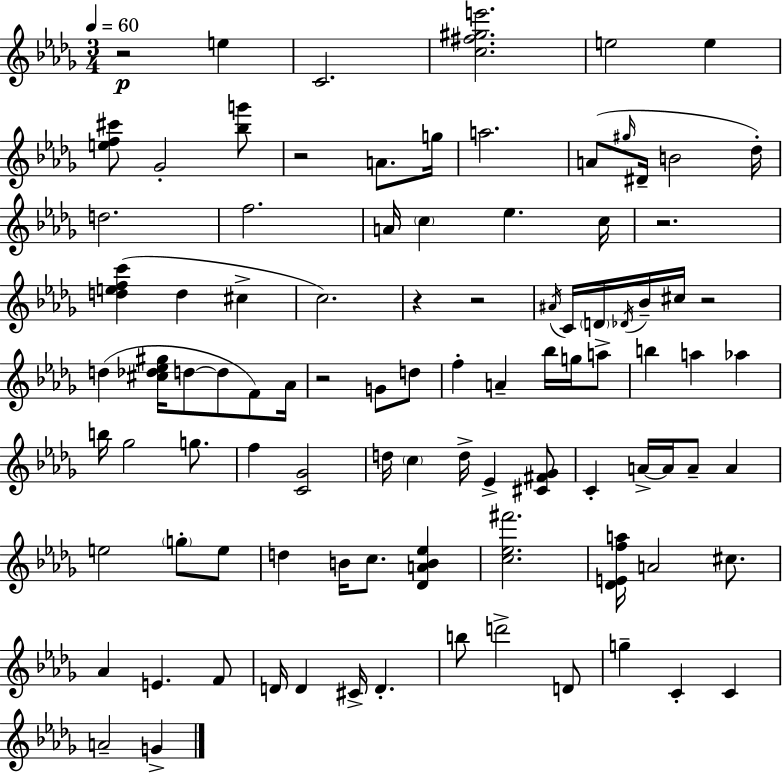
X:1
T:
M:3/4
L:1/8
Q:1/4=60
K:Bbm
!p!z4 =e2 | C6 | [c^f^g=e']6 | =e4 =e2 |
[=ef^c'] .G4 [b=g'] | z4 =A3/2 =g/2 | =a6 | (=A {^g/2} !tenuto!^D/2 =B4 ._d/2) |
=d6 | f6 | =A/2 c2 e3 c/2 | z6 |
([=d=efc']2 =d2 !accent!^c2 | c6) | z2 z4 | {/^A/2} C/2 =D/2 {/_D/2} !tenuto!B/2 ^c/2 z4 |
(=d2 [^c_de^g]/2 =d- =d F) A/2 | z4 =G =d | .f2 !tenuto!=A2 b/2 =g/2 !accent!=a | =b2 =a2 _a2 |
=b/2 g4 =g3/2 | f2 [CG]4 | =d/2 c2 !accent!=d/2 !accent!E2 [^C^FG] | .C2 !accent!=A/2- =A/2 !tenuto!=A =A2 |
=e4 .=g =e | =d2 =B/2 c3/2 [_D=A=Be]2 | [ce^f']6 | [D=Ef=a]/2 =A4 ^c3/2 |
A2 =E3 F | =D/2 =D2 !accent!^C/2 .=D3 | =b !accent!=d'4 =D | !tenuto!=g2 .C2 C2 |
!tenuto!=A4 !accent!=G2 |]